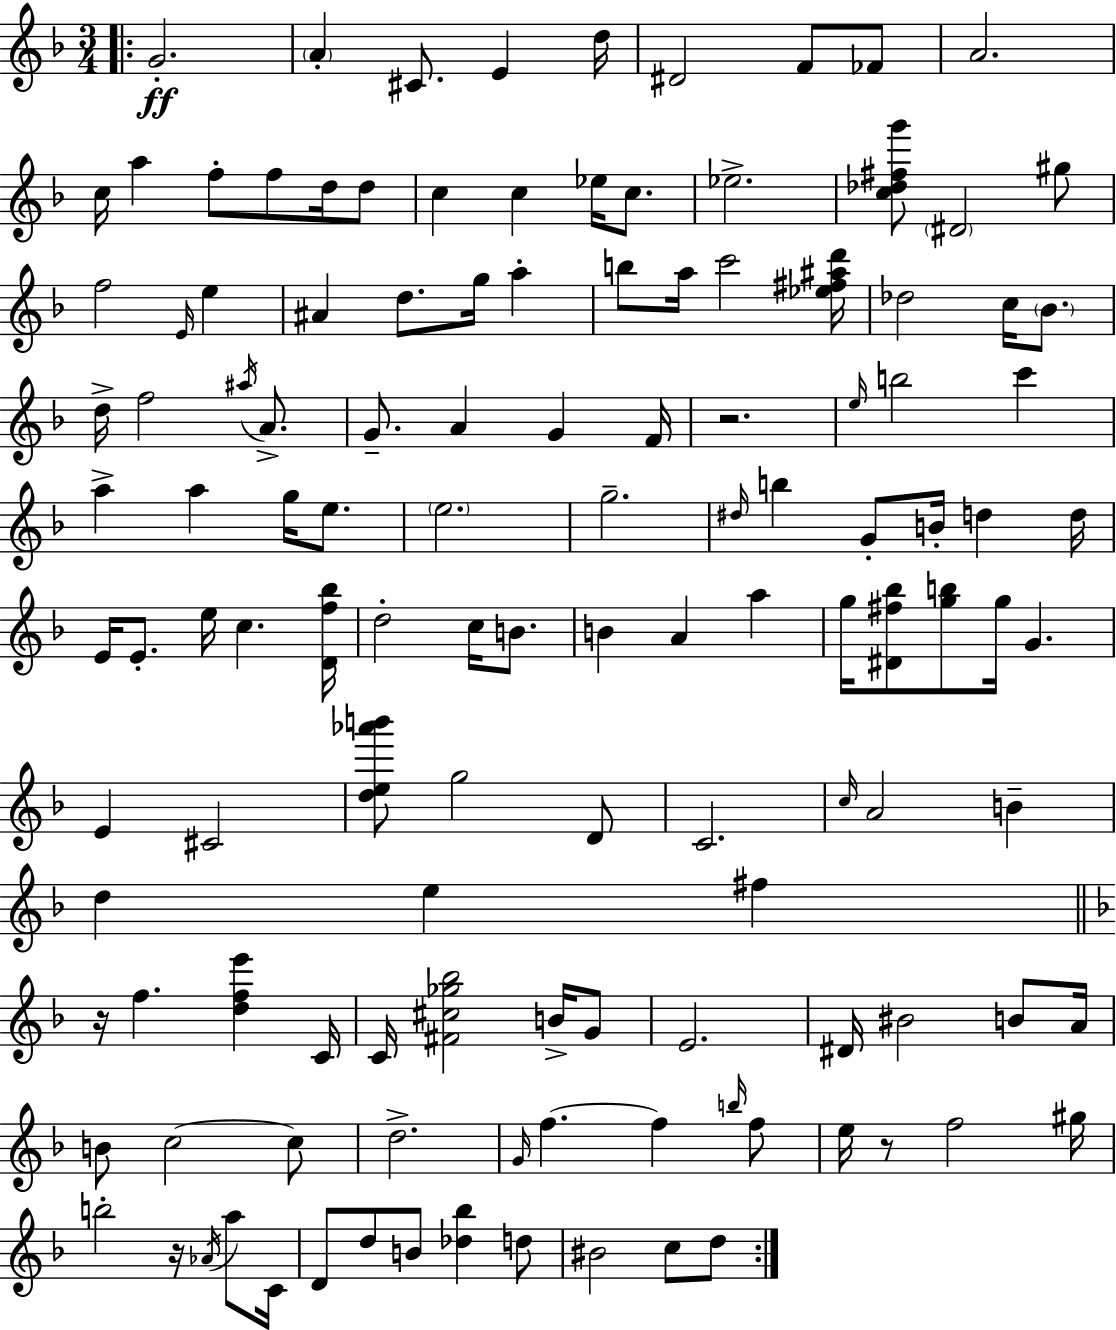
G4/h. A4/q C#4/e. E4/q D5/s D#4/h F4/e Fb4/e A4/h. C5/s A5/q F5/e F5/e D5/s D5/e C5/q C5/q Eb5/s C5/e. Eb5/h. [C5,Db5,F#5,G6]/e D#4/h G#5/e F5/h {E4/s} E5/q A#4/q D5/e. G5/s A5/q B5/e A5/s C6/h [Eb5,F#5,A#5,D6]/s Db5/h C5/s Bb4/e. D5/s F5/h {A#5/s} A4/e. G4/e. A4/q G4/q F4/s R/h. {E5/s} B5/h C6/q A5/q A5/q G5/s E5/e. E5/h. G5/h. {D#5/s} B5/q G4/e B4/s D5/q D5/s E4/s E4/e. E5/s C5/q. [D4,F5,Bb5]/s D5/h C5/s B4/e. B4/q A4/q A5/q G5/s [D#4,F#5,Bb5]/e [G5,B5]/e G5/s G4/q. E4/q C#4/h [D5,E5,Ab6,B6]/e G5/h D4/e C4/h. {C5/s} A4/h B4/q D5/q E5/q F#5/q R/s F5/q. [D5,F5,E6]/q C4/s C4/s [F#4,C#5,Gb5,Bb5]/h B4/s G4/e E4/h. D#4/s B#4/h B4/e A4/s B4/e C5/h C5/e D5/h. {G4/s} F5/q. F5/q {B5/s} F5/e E5/s R/e F5/h G#5/s B5/h R/s {Ab4/s} A5/e C4/s D4/e D5/e B4/e [Db5,Bb5]/q D5/e B#4/h C5/e D5/e